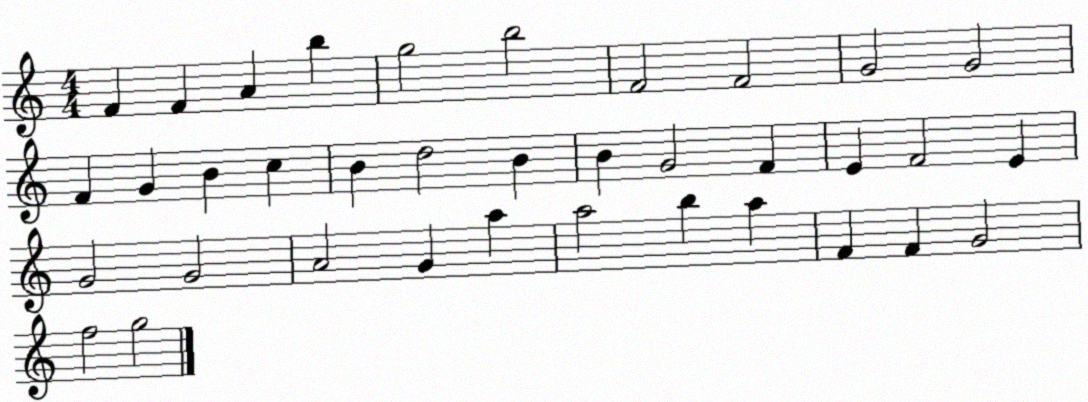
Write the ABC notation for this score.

X:1
T:
M:4/4
L:1/8
K:C
F2 F2 A2 b2 | g4 b4 | F4 F4 | G4 G4 |
F2 G2 B2 c2 | B2 d4 B2 | B2 G4 F2 | E2 F4 E2 |
G4 G4 | A4 G2 a2 | a4 b2 a2 | F2 F2 G4 |
f4 g4 |]